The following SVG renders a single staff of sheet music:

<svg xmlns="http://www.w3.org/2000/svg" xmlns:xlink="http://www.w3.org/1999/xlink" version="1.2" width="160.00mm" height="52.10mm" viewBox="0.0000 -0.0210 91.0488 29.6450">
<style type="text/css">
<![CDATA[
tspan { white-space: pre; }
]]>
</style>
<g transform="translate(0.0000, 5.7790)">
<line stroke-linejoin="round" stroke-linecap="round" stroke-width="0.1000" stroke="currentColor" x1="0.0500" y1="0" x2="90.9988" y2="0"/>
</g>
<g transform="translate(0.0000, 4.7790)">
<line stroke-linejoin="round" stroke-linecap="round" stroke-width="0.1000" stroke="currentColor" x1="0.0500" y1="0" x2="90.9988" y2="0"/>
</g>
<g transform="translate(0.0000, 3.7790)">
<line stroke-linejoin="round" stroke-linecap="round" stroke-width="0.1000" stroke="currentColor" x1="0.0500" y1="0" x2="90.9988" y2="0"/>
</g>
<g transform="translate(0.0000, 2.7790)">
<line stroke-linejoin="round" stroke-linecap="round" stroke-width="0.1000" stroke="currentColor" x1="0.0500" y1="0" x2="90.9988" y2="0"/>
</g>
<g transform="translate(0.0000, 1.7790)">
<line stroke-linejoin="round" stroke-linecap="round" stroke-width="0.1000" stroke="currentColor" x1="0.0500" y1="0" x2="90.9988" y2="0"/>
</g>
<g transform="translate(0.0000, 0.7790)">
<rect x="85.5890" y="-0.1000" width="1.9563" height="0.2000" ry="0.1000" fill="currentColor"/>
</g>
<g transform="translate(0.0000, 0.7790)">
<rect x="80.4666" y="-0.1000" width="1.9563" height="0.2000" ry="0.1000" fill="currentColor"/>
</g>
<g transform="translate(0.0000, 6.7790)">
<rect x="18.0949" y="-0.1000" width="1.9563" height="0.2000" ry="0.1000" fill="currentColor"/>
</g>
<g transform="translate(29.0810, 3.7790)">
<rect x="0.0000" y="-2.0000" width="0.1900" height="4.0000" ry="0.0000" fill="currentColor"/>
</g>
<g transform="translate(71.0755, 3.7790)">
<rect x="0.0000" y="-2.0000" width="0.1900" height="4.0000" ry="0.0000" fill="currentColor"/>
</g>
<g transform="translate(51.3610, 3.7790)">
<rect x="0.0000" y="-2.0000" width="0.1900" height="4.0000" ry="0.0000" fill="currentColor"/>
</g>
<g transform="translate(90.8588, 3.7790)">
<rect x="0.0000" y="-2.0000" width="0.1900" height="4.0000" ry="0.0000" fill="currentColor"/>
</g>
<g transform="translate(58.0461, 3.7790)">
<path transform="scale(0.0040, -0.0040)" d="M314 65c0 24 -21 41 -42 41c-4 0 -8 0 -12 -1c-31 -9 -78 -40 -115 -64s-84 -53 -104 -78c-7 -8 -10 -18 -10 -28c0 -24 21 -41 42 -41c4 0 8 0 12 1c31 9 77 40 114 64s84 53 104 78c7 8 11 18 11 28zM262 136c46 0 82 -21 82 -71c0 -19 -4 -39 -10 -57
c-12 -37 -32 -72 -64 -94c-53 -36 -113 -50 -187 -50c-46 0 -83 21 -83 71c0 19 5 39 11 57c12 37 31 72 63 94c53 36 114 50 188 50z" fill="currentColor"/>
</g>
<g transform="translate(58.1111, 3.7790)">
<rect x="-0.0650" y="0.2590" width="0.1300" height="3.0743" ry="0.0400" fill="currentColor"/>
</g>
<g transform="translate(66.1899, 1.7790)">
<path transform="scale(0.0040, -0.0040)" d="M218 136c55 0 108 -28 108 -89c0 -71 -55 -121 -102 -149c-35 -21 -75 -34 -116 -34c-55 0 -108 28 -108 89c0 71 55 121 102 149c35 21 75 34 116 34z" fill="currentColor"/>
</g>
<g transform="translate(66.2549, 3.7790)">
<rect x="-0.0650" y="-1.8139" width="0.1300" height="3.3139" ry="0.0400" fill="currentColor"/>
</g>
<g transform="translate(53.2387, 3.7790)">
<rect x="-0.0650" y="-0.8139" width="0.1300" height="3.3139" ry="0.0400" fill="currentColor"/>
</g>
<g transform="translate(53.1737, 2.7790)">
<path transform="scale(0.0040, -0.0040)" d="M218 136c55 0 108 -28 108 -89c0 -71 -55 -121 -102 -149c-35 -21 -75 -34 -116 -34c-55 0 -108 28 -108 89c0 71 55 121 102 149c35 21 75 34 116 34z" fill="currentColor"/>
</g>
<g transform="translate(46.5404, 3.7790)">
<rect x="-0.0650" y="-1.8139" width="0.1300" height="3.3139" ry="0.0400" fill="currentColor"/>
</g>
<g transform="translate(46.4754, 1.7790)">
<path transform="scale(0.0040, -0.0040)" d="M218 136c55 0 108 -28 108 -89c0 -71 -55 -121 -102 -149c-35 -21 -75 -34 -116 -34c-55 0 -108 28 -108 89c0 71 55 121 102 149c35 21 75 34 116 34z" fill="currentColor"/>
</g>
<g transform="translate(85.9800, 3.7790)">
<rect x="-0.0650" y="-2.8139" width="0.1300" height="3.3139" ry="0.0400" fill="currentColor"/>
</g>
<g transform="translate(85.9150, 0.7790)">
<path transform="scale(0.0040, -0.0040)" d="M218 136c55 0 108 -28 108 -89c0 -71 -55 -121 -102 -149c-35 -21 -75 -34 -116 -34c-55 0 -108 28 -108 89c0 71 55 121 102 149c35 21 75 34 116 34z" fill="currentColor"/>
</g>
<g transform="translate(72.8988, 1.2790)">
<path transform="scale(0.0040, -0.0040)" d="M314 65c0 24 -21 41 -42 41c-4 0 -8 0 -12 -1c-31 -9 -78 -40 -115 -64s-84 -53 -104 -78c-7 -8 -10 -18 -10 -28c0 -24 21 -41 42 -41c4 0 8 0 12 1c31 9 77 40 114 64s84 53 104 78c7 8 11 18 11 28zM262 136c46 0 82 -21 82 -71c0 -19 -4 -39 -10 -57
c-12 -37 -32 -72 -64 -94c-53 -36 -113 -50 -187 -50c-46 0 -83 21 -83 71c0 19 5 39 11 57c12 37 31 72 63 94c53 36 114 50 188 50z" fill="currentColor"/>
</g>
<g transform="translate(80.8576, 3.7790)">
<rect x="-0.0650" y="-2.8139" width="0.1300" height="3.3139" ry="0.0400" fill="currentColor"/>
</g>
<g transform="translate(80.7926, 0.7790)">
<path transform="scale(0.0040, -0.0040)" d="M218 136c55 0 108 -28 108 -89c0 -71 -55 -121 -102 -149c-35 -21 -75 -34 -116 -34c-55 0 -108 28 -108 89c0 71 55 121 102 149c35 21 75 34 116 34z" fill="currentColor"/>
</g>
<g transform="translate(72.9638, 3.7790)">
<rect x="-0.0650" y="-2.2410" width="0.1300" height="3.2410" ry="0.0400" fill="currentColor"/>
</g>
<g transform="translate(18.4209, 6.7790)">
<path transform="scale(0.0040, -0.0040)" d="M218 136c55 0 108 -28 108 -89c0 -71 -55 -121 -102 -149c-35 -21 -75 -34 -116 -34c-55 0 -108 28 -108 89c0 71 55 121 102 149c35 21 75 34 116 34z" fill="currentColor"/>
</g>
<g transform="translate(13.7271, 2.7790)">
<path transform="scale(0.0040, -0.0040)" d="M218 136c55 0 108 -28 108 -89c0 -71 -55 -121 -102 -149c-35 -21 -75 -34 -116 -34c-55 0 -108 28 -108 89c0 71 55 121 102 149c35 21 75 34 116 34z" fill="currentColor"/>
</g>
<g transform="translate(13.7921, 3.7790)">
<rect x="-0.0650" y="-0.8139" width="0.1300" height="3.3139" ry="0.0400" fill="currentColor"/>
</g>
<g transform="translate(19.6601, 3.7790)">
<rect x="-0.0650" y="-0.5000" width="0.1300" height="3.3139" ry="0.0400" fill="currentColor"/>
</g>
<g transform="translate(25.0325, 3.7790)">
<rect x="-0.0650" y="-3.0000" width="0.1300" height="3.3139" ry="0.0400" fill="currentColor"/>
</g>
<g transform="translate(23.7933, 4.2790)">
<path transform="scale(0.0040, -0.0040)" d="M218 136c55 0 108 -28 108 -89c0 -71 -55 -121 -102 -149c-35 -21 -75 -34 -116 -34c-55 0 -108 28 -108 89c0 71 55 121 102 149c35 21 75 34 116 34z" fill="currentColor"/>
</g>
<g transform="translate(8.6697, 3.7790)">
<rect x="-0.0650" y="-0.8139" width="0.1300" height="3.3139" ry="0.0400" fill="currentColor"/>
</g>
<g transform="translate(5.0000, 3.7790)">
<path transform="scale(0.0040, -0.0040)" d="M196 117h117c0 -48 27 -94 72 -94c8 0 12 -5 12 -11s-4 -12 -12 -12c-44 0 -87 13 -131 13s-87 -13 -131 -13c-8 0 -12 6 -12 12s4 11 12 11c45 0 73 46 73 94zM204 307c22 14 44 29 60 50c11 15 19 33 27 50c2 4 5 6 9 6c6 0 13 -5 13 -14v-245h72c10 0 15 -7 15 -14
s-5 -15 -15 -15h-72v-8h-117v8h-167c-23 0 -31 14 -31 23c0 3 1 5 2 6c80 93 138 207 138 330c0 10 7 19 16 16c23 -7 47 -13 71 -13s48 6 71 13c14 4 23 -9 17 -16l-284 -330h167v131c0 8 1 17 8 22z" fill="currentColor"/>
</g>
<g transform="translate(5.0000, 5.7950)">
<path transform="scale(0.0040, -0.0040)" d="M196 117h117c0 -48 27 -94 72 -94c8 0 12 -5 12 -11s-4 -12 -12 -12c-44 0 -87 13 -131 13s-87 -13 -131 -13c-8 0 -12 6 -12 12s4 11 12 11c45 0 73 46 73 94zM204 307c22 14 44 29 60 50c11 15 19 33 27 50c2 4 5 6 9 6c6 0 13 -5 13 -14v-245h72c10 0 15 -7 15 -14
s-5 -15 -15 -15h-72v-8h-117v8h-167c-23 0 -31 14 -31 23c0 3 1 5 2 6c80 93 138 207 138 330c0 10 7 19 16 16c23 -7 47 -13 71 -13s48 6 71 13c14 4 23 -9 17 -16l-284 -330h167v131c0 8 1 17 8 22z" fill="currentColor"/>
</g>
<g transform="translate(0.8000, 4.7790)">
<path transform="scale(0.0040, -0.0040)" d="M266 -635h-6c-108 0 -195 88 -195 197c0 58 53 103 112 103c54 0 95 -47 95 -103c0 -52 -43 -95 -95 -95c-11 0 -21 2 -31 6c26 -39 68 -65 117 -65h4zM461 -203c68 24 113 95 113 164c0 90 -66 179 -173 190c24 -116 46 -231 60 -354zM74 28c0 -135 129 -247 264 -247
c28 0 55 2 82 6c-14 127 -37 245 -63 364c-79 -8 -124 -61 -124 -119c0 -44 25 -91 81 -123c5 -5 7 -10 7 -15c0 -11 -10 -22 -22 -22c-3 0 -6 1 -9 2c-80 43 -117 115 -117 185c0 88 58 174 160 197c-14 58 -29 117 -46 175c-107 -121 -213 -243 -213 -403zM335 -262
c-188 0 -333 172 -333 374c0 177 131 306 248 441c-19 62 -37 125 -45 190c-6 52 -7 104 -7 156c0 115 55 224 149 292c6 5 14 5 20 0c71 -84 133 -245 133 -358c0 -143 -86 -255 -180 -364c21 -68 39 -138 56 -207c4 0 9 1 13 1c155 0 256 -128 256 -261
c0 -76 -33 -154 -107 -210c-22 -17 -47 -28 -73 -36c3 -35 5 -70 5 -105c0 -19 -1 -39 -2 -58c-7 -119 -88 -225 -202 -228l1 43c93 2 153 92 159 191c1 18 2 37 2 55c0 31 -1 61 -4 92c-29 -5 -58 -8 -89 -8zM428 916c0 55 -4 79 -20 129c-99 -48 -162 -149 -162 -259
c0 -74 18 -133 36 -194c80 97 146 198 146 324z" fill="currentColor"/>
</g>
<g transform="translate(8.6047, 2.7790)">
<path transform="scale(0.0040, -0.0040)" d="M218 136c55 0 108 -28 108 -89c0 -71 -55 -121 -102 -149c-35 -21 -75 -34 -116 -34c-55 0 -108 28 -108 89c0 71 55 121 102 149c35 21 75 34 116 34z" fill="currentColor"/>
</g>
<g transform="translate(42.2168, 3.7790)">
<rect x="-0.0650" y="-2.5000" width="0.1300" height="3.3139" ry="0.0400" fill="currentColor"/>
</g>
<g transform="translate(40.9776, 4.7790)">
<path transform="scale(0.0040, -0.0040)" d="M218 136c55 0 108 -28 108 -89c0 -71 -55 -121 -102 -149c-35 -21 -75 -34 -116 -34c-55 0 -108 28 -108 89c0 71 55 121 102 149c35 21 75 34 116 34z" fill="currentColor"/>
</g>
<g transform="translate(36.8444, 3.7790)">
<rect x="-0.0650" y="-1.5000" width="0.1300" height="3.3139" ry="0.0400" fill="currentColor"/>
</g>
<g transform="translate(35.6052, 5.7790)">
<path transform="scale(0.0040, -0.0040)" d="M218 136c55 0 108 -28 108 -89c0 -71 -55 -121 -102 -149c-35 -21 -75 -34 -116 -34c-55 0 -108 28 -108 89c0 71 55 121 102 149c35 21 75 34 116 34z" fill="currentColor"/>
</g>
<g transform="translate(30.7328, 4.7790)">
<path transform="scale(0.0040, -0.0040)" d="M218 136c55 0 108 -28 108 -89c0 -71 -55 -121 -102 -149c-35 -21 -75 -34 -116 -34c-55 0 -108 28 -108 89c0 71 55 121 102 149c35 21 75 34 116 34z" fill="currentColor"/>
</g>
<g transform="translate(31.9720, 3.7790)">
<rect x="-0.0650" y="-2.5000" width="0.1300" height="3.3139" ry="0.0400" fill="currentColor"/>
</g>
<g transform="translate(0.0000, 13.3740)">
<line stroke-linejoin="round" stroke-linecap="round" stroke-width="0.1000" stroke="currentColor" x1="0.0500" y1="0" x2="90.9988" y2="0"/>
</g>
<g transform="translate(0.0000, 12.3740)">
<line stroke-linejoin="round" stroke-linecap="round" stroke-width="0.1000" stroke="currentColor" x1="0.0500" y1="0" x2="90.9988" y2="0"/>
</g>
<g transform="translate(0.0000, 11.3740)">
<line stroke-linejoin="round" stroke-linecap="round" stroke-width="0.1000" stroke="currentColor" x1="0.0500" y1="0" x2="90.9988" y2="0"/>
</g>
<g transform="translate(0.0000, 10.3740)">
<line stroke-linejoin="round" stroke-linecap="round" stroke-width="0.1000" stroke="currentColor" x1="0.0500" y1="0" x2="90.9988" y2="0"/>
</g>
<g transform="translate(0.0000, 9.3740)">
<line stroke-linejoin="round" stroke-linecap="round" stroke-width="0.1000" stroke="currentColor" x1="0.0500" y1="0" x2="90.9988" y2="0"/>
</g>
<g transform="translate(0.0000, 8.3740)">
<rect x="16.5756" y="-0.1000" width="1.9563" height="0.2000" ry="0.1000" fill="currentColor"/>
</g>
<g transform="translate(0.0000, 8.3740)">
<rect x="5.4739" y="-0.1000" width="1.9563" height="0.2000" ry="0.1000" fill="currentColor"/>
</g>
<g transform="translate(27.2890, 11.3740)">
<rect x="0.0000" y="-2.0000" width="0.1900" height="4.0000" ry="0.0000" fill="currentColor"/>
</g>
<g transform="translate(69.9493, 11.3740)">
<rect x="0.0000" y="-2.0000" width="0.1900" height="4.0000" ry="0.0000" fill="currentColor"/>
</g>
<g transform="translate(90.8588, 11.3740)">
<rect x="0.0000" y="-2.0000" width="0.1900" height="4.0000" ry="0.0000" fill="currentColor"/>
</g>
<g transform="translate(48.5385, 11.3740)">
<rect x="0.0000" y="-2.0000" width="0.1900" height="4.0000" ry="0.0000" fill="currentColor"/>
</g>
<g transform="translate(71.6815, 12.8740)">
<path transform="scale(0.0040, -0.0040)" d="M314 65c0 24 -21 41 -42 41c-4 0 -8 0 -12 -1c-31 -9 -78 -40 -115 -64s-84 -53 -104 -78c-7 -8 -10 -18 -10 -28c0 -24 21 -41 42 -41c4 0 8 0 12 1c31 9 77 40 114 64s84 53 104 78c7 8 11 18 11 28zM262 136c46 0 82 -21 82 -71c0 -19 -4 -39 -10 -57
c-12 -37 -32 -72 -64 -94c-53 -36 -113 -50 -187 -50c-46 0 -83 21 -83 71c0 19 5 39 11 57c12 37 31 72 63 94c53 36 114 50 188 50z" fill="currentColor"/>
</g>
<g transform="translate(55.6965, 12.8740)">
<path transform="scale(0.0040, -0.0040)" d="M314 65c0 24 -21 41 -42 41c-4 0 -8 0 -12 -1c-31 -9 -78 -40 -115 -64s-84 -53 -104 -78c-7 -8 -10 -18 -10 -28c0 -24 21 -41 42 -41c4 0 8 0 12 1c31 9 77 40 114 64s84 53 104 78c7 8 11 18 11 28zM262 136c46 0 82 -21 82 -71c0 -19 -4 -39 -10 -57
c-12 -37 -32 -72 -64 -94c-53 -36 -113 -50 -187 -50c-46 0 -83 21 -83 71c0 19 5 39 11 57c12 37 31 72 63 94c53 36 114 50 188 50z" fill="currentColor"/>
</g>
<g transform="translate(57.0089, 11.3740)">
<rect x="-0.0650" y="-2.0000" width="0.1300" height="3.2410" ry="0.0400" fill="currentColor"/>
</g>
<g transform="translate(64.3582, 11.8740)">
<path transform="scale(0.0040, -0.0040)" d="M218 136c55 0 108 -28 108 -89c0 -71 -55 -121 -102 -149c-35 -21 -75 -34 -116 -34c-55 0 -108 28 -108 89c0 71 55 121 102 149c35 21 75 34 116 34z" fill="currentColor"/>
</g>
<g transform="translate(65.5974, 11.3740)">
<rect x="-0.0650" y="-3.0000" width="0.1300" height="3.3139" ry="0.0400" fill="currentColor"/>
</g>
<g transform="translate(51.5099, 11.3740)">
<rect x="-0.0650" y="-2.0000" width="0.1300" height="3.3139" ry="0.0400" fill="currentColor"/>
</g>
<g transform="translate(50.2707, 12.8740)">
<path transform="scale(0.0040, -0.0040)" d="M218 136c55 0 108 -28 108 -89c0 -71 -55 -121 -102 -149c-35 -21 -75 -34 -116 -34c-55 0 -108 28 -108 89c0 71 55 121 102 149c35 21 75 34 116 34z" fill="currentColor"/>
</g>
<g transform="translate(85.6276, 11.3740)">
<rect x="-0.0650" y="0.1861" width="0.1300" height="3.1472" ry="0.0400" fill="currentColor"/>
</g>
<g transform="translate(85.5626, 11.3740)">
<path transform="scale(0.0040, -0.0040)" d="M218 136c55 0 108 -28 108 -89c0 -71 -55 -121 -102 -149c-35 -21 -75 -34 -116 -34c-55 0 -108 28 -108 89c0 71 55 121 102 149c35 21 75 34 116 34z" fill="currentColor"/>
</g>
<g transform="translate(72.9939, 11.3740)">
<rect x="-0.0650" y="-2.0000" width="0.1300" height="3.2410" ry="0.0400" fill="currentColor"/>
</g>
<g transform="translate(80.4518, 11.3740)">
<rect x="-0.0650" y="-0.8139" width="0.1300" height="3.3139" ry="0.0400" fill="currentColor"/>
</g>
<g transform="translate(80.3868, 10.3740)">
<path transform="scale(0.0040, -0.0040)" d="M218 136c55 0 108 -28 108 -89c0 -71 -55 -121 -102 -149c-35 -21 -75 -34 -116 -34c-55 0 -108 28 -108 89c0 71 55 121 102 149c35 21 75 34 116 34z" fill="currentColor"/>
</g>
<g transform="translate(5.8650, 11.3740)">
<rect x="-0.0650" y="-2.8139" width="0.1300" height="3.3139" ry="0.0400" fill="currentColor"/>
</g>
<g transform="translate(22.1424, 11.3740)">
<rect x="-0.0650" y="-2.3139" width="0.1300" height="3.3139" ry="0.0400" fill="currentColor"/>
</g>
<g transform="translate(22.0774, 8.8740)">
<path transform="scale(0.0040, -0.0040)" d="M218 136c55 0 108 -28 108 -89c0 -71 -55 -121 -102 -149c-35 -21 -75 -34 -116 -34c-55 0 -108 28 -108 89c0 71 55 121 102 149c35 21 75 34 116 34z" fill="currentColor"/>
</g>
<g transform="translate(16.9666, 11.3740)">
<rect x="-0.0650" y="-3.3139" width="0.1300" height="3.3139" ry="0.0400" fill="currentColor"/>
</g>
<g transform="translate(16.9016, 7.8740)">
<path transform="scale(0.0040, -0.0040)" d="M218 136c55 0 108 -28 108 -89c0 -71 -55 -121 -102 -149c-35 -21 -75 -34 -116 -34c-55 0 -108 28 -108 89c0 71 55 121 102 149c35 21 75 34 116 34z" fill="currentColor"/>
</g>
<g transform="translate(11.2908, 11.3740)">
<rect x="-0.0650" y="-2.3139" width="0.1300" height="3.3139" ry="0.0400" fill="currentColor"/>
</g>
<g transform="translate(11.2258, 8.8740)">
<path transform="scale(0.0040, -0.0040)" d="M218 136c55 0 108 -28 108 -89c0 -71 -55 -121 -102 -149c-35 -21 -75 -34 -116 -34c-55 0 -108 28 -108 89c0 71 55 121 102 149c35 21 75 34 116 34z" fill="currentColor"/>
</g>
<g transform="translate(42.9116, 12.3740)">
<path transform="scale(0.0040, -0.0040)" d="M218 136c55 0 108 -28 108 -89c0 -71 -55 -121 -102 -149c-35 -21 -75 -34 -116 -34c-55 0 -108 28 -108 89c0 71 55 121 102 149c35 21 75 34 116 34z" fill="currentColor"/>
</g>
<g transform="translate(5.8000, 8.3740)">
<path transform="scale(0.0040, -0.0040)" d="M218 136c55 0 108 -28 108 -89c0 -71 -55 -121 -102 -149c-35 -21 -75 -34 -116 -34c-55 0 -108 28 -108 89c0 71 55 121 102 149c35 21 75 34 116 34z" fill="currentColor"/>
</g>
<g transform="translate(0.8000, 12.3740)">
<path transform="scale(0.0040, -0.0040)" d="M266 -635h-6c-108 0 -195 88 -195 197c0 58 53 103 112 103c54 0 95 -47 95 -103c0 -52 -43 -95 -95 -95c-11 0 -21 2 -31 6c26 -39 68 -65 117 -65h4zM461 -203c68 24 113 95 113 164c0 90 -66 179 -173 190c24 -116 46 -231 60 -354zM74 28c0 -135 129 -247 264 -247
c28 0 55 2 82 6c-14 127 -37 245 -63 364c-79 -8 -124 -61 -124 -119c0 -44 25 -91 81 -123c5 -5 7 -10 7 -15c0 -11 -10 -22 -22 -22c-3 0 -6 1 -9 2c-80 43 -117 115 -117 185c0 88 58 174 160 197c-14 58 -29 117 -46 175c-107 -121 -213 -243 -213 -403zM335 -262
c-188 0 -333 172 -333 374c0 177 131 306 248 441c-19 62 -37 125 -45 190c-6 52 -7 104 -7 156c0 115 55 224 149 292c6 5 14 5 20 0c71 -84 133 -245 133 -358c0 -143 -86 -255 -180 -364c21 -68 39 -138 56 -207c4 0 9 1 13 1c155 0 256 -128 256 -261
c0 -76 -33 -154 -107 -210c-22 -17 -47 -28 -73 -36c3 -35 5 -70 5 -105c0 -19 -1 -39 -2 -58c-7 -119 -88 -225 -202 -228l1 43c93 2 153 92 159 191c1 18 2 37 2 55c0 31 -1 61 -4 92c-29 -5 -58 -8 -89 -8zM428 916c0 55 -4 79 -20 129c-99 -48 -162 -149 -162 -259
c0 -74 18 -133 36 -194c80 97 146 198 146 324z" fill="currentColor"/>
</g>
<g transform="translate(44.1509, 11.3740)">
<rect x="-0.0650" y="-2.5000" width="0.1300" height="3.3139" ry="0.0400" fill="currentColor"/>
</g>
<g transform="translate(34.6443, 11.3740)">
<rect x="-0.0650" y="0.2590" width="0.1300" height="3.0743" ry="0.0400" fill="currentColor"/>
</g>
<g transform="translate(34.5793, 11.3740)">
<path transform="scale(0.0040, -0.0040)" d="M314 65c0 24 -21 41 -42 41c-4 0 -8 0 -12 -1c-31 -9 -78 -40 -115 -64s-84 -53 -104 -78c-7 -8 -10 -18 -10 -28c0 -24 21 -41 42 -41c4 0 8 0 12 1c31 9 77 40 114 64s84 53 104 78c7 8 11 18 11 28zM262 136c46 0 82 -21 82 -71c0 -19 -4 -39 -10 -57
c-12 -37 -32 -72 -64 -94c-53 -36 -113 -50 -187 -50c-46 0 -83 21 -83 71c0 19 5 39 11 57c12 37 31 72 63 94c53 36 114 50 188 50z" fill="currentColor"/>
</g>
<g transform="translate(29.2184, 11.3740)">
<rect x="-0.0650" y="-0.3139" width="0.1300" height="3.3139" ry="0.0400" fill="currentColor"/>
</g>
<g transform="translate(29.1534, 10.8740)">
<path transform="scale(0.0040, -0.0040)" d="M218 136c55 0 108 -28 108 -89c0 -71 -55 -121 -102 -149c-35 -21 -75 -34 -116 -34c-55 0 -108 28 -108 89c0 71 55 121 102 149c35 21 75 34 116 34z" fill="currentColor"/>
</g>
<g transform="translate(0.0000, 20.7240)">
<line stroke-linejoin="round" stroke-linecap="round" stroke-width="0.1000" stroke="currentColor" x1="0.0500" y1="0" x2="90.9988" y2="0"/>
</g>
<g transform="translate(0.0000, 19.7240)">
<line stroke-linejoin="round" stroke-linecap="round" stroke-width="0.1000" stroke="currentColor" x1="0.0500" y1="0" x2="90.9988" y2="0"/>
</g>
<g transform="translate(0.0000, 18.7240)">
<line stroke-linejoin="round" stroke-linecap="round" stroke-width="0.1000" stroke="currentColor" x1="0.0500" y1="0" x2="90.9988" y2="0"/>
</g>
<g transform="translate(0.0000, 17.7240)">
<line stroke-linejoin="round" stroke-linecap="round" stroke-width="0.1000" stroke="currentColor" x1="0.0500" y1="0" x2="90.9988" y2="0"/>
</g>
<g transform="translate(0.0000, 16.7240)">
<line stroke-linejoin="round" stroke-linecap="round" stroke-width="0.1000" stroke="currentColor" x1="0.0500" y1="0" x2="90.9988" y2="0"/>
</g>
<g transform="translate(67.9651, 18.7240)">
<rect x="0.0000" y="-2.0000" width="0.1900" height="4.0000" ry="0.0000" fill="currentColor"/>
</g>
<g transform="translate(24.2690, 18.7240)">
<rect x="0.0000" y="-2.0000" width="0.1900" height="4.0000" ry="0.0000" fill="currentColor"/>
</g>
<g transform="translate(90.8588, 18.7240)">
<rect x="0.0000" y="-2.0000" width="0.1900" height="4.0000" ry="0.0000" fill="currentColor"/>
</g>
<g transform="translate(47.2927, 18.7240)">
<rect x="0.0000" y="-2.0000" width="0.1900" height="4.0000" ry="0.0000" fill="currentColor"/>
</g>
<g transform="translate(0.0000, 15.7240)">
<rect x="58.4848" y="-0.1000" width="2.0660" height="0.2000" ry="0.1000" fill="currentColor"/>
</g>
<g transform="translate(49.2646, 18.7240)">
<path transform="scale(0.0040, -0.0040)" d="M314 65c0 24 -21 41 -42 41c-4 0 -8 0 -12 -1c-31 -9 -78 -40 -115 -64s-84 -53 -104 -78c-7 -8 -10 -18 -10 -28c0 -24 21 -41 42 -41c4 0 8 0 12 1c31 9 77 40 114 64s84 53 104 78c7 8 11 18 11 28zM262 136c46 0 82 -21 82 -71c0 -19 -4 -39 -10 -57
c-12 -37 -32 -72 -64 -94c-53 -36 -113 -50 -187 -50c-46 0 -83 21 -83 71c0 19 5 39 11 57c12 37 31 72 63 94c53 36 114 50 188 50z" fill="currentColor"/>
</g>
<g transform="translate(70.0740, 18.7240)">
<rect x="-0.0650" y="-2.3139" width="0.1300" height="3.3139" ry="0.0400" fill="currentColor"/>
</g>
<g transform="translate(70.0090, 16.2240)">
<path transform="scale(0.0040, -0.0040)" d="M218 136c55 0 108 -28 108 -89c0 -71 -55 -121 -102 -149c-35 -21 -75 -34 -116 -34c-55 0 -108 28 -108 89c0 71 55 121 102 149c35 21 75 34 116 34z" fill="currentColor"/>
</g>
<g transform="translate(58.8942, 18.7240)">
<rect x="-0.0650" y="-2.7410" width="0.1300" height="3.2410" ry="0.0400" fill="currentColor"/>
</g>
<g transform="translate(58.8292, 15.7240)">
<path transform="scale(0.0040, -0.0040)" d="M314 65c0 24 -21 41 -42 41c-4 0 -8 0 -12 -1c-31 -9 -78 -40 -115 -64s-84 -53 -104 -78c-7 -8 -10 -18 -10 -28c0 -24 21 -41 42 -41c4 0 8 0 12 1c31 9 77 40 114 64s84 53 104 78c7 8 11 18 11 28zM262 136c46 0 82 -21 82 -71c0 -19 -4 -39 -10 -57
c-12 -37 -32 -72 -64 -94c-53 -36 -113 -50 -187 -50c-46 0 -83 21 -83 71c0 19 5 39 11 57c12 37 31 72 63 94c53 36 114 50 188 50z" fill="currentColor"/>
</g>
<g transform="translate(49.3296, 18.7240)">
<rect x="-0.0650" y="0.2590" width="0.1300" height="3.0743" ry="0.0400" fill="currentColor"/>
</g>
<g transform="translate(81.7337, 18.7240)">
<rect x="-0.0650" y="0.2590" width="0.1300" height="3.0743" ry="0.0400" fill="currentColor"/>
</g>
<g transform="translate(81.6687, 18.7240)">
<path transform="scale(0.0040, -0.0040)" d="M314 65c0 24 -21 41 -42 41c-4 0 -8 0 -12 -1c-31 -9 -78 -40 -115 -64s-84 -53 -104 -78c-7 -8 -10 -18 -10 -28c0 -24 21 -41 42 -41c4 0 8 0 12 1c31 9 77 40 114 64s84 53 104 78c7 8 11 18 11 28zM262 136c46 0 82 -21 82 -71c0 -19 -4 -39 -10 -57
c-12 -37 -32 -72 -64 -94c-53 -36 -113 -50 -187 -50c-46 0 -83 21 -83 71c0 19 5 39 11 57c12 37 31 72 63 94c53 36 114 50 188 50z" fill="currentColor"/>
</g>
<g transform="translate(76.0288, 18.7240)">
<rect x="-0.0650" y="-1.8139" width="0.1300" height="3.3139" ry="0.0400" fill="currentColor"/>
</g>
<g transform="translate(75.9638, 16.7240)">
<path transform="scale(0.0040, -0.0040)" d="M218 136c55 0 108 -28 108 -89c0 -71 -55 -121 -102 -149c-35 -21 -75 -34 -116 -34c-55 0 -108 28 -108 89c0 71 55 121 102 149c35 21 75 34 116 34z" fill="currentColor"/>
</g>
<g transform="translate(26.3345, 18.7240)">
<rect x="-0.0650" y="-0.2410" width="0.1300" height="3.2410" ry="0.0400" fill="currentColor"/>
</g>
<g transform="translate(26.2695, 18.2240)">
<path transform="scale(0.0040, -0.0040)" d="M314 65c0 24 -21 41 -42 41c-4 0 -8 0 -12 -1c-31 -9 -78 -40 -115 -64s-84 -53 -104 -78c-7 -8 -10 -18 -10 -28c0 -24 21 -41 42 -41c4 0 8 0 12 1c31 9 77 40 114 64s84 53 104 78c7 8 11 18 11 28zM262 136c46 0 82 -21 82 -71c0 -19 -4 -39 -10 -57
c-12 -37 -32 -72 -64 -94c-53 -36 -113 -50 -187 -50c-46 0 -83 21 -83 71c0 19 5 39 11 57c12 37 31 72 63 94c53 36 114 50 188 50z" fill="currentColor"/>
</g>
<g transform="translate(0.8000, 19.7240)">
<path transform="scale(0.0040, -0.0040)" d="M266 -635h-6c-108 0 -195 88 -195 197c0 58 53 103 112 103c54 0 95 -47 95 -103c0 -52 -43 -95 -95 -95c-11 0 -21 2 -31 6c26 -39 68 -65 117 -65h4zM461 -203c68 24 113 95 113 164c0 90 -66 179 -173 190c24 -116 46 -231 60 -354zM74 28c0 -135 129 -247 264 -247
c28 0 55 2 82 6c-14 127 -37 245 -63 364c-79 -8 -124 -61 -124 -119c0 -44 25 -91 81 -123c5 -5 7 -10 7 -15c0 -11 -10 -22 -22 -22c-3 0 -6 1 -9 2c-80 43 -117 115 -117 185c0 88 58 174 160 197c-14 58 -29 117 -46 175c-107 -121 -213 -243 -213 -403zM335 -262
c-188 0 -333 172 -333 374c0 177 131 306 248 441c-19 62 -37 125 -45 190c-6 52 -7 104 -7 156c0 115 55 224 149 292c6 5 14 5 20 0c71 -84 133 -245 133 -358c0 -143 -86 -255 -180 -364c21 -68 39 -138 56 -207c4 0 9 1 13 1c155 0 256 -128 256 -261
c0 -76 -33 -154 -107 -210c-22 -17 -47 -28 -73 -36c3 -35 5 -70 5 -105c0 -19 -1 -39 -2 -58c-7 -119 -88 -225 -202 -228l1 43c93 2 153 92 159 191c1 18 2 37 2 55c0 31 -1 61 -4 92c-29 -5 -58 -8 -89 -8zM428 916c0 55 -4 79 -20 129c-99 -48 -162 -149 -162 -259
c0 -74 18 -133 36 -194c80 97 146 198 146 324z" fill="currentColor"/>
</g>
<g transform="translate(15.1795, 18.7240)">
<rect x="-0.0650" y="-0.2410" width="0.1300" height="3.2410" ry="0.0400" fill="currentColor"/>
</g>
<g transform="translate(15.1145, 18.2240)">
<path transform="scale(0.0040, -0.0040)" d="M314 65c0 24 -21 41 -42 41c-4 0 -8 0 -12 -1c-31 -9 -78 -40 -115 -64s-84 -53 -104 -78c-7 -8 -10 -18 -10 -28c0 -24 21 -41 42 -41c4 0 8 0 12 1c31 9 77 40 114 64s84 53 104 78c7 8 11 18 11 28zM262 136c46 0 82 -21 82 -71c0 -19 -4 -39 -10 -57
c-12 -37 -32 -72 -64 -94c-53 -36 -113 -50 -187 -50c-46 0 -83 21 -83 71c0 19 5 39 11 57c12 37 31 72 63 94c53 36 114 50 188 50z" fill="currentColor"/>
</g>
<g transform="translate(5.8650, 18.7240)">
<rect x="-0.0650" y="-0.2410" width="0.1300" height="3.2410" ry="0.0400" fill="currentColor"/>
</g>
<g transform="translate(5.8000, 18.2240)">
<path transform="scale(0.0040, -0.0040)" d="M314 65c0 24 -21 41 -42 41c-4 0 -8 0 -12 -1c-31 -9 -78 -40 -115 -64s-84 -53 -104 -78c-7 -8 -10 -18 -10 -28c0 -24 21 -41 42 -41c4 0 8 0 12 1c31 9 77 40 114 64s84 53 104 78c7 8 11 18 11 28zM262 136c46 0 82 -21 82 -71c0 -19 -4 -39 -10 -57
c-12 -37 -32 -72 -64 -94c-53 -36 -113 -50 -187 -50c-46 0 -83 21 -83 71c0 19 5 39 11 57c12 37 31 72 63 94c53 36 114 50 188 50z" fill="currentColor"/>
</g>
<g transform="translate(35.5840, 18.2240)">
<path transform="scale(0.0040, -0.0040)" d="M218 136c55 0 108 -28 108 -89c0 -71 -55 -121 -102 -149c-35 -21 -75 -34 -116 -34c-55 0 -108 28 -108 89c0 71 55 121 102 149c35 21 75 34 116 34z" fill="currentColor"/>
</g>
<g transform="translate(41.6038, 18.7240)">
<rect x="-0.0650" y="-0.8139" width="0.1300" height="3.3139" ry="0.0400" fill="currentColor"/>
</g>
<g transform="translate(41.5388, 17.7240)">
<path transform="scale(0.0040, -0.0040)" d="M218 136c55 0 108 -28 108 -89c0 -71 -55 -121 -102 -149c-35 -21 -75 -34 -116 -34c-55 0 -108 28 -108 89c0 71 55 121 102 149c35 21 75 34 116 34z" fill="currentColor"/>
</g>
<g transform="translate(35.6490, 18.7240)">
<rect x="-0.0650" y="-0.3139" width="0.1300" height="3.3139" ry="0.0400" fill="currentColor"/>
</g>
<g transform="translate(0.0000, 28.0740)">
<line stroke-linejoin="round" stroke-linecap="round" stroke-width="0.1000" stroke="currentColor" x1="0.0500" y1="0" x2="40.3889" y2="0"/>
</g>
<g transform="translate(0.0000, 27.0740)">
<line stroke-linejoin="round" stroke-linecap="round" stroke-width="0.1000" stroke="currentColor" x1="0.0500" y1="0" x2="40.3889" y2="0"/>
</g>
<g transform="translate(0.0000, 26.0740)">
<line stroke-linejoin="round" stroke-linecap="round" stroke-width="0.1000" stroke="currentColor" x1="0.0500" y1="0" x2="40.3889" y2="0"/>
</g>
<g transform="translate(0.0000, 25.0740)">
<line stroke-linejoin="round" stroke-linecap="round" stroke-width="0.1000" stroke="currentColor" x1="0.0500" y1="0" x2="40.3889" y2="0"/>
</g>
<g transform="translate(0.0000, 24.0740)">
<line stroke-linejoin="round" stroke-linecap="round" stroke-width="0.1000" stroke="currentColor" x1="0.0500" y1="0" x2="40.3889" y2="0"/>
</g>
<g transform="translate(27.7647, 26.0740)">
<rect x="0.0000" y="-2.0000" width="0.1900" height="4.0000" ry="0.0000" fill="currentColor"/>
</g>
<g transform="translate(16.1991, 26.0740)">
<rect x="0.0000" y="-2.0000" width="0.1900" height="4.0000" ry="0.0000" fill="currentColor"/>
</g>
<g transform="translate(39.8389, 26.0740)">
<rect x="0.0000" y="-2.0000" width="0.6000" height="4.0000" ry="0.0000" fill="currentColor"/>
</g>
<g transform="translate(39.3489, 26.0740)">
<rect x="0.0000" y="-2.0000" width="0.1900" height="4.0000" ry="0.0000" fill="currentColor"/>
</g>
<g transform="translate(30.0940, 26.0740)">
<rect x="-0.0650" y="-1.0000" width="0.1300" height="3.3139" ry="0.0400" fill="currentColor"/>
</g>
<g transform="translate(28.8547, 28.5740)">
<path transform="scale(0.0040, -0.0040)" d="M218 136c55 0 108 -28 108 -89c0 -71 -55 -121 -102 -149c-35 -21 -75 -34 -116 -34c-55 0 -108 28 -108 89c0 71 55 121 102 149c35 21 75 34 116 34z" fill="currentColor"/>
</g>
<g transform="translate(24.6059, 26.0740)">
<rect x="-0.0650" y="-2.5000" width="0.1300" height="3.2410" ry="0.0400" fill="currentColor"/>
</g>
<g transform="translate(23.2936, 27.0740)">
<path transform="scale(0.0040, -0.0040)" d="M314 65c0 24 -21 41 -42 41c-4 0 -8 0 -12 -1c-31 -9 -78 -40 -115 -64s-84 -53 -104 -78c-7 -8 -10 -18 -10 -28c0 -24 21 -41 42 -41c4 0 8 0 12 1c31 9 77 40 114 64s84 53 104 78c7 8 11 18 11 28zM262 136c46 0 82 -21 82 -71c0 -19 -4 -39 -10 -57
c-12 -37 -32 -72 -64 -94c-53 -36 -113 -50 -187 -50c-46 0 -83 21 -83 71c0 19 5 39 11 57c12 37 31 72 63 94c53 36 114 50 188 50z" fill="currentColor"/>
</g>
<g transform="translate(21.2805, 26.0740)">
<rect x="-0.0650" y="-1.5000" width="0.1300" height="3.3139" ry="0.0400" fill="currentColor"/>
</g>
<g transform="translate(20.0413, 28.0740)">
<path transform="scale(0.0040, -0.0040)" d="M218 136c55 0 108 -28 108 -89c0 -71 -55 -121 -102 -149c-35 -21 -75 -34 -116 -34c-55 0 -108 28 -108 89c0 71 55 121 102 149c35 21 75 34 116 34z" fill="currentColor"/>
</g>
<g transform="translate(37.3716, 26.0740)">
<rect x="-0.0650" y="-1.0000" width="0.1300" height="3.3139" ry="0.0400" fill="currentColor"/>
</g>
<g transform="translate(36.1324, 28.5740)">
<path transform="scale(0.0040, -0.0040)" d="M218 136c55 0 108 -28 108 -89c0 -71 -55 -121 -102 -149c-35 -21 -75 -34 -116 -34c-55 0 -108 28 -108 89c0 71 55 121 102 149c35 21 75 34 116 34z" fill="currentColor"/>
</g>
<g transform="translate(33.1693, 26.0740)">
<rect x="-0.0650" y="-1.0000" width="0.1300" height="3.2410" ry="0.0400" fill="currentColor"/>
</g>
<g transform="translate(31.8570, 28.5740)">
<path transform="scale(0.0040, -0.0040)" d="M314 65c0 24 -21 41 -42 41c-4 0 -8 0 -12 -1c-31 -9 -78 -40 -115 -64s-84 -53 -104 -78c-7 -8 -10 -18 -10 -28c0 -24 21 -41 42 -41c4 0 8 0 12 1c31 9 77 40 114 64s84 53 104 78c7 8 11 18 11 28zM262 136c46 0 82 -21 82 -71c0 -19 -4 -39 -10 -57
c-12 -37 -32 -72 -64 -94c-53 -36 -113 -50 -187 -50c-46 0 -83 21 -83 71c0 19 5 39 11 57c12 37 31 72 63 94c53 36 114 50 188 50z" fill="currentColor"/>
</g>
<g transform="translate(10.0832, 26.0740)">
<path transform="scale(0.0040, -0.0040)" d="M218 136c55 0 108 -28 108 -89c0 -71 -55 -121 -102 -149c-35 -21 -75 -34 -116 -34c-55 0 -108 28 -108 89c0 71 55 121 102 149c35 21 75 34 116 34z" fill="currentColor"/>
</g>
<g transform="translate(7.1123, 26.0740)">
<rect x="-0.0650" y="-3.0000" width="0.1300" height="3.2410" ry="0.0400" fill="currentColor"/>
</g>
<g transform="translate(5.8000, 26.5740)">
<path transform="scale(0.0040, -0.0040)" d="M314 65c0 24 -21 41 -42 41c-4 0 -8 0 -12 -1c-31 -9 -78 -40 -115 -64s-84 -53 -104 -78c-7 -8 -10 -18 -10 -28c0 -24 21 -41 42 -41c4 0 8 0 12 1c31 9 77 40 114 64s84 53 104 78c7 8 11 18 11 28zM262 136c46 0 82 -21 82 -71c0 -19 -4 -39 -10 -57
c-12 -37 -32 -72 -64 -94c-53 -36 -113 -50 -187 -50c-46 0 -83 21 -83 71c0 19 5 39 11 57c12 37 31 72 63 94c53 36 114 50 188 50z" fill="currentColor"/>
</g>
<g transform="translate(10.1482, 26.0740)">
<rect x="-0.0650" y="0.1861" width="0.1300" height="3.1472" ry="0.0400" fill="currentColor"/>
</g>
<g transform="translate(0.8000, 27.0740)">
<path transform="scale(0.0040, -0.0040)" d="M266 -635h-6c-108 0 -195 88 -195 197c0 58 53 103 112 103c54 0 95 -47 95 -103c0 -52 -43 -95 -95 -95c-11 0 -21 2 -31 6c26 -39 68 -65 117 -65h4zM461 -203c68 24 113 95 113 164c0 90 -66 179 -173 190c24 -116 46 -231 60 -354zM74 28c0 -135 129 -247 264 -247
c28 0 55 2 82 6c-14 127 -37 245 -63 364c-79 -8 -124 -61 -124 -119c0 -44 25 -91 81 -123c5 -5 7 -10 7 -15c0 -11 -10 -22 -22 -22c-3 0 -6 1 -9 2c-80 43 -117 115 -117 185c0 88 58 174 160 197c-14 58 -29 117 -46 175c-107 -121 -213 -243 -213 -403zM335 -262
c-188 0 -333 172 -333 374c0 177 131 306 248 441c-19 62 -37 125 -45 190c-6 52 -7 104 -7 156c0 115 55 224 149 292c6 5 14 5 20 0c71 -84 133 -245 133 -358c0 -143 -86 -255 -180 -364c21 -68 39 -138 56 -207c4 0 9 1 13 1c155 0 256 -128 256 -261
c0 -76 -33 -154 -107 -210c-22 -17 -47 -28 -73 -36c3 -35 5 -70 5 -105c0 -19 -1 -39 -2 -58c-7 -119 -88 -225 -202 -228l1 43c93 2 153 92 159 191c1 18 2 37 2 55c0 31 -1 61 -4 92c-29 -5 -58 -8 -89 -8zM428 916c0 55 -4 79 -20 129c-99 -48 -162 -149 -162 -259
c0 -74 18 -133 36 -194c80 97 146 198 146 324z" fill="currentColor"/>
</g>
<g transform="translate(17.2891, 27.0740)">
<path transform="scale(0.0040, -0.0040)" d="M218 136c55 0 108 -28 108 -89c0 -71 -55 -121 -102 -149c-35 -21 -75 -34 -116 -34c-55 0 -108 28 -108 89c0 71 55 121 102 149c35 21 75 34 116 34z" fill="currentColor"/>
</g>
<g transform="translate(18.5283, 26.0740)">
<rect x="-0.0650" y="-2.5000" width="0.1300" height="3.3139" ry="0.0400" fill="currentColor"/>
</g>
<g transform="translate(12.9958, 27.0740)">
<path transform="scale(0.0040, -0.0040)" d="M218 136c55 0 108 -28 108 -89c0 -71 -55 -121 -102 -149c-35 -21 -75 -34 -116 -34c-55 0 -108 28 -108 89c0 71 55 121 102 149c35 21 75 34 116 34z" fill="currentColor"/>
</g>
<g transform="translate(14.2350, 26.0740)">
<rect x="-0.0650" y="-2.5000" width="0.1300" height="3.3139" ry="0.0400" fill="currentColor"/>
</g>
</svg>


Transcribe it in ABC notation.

X:1
T:
M:4/4
L:1/8
K:C
d2 d2 C2 A2 | G2 E2 G2 f2 | d2 B4 f2 | g4 a2 a2 |
a2 g2 b2 g2 | c2 B4 G2 | F2 F4 A2 | F4 d2 B2 |
c4 c4 | c4 c2 d2 | B4 a4 | g2 f2 B4 |
A4 B2 G2 | G2 E2 G4 | D2 D4 D2 |]